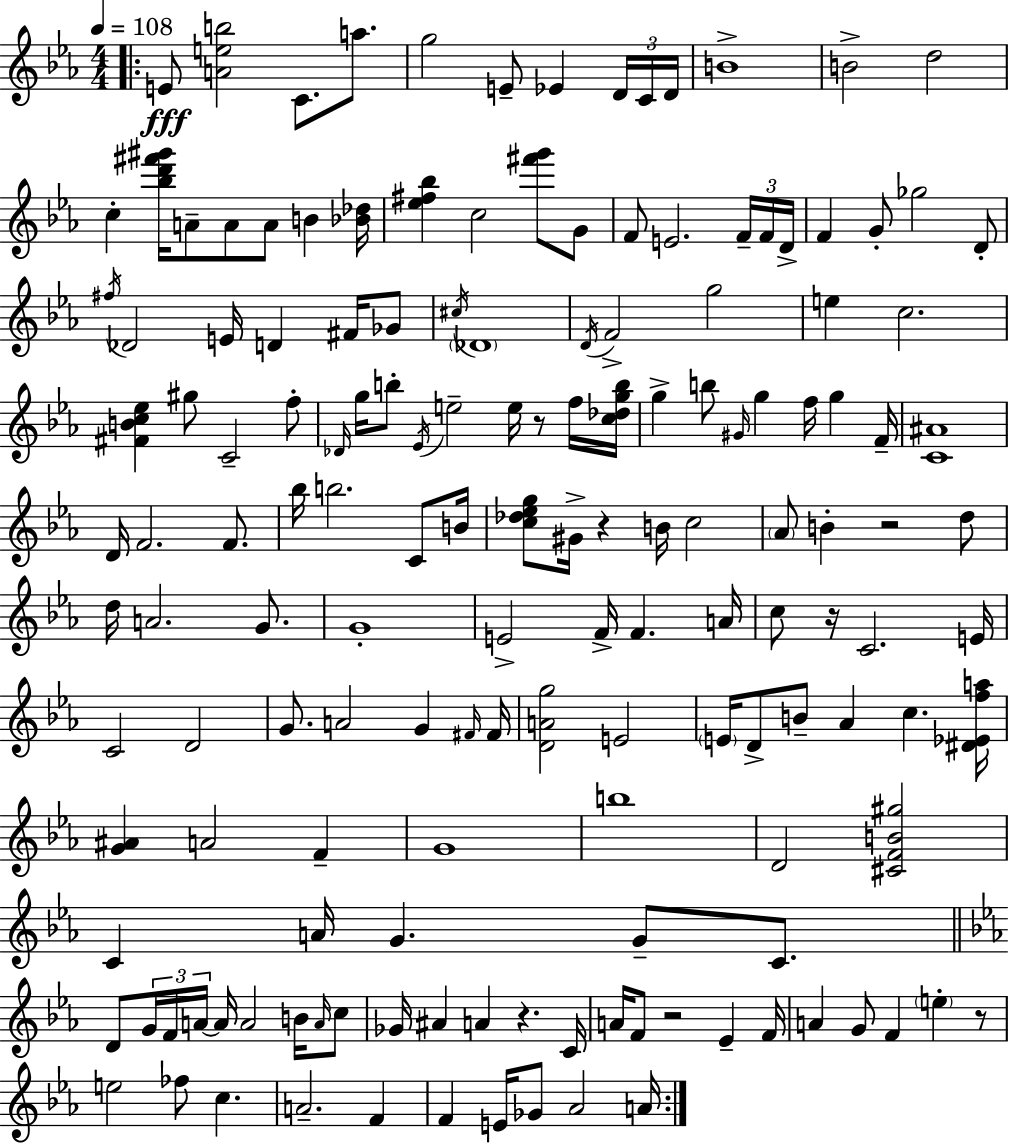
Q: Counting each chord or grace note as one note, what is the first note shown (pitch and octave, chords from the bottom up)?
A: E4